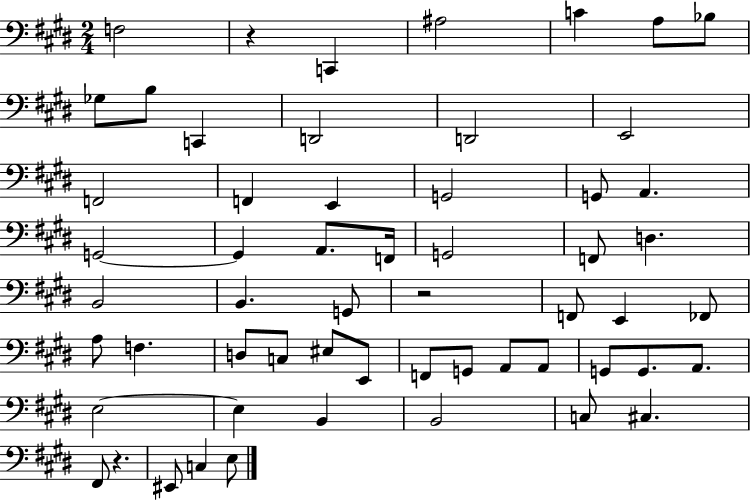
{
  \clef bass
  \numericTimeSignature
  \time 2/4
  \key e \major
  f2 | r4 c,4 | ais2 | c'4 a8 bes8 | \break ges8 b8 c,4 | d,2 | d,2 | e,2 | \break f,2 | f,4 e,4 | g,2 | g,8 a,4. | \break g,2~ | g,4 a,8. f,16 | g,2 | f,8 d4. | \break b,2 | b,4. g,8 | r2 | f,8 e,4 fes,8 | \break a8 f4. | d8 c8 eis8 e,8 | f,8 g,8 a,8 a,8 | g,8 g,8. a,8. | \break e2~ | e4 b,4 | b,2 | c8 cis4. | \break fis,8 r4. | eis,8 c4 e8 | \bar "|."
}